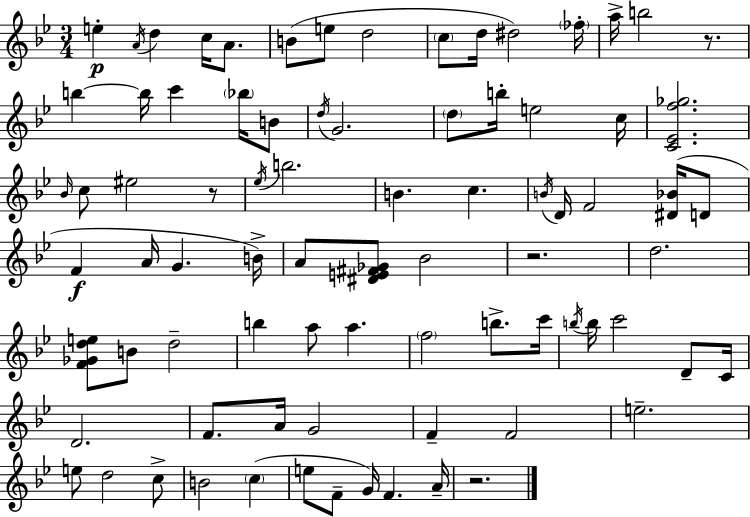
X:1
T:
M:3/4
L:1/8
K:Gm
!p!.=e2 {/A/2} d2 c/2 A3/2 | (=B =e d4 | c d/2 ^d4) ._f/2 | !accent!a/2 =b4 z3/2 |
=b2- =b/2 c'2 _b/2 =B | {/d/2} G6 | d .=b/2 =e4 c/2 | [CEf_g]6 |
{B/2} c ^e4 z | {/e/2} =b6 | =B3 c3 | {/=B/2} D/2 F4 ([^D_B]/2 =D |
!f!F2 A/2 G3 !accent!=B/2) | A [^D=E^F_G] B4 | z6 | d6 |
[F_Gd=e] =B !tenuto!d4 | =b2 a a3 | f4 !accent!=b3/2 c'/2 | {/=b/2} =b/2 c'4 !tenuto!D C/2 |
D6 | F3/2 A/2 G4 | !tenuto!F2 F4 | !tenuto!=e6 |
=e d4 !accent!c | =B4 (c2 | =e !tenuto!F G/2) F3 !tenuto!A/2 | z6 |]